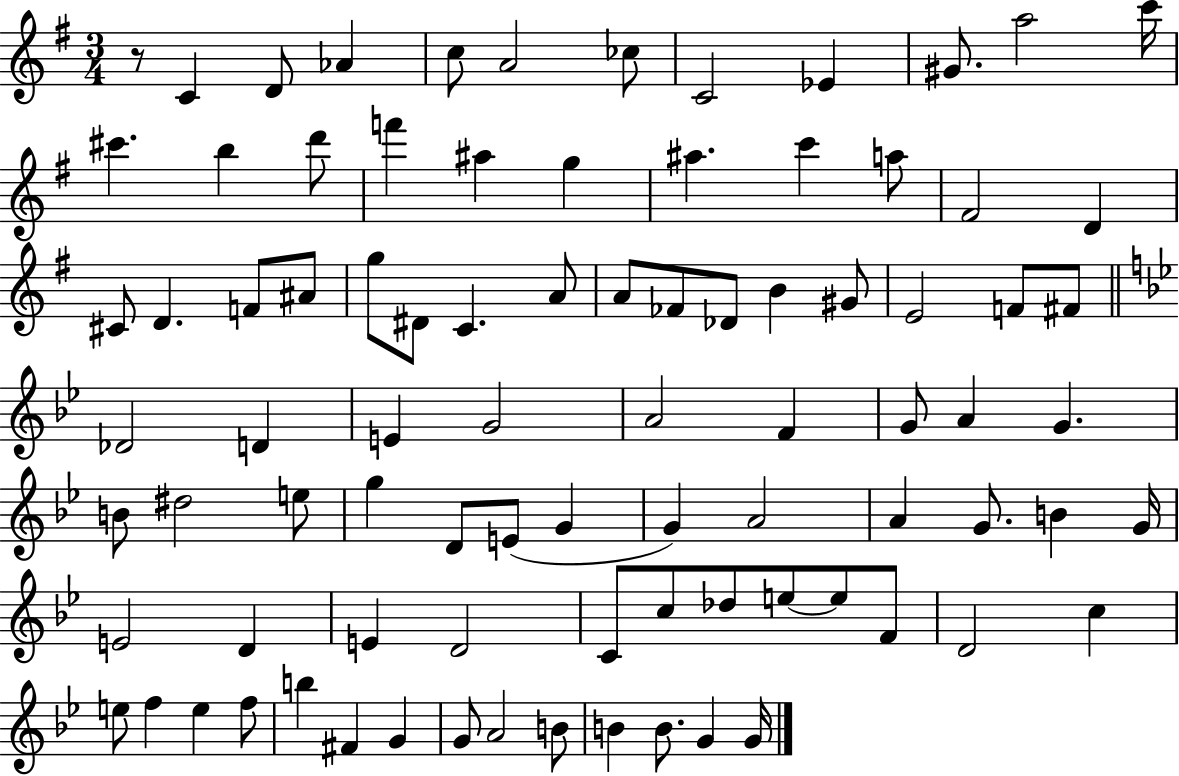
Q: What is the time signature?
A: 3/4